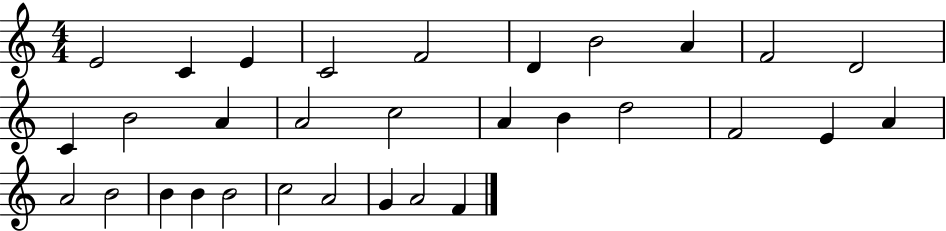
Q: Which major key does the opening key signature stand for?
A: C major